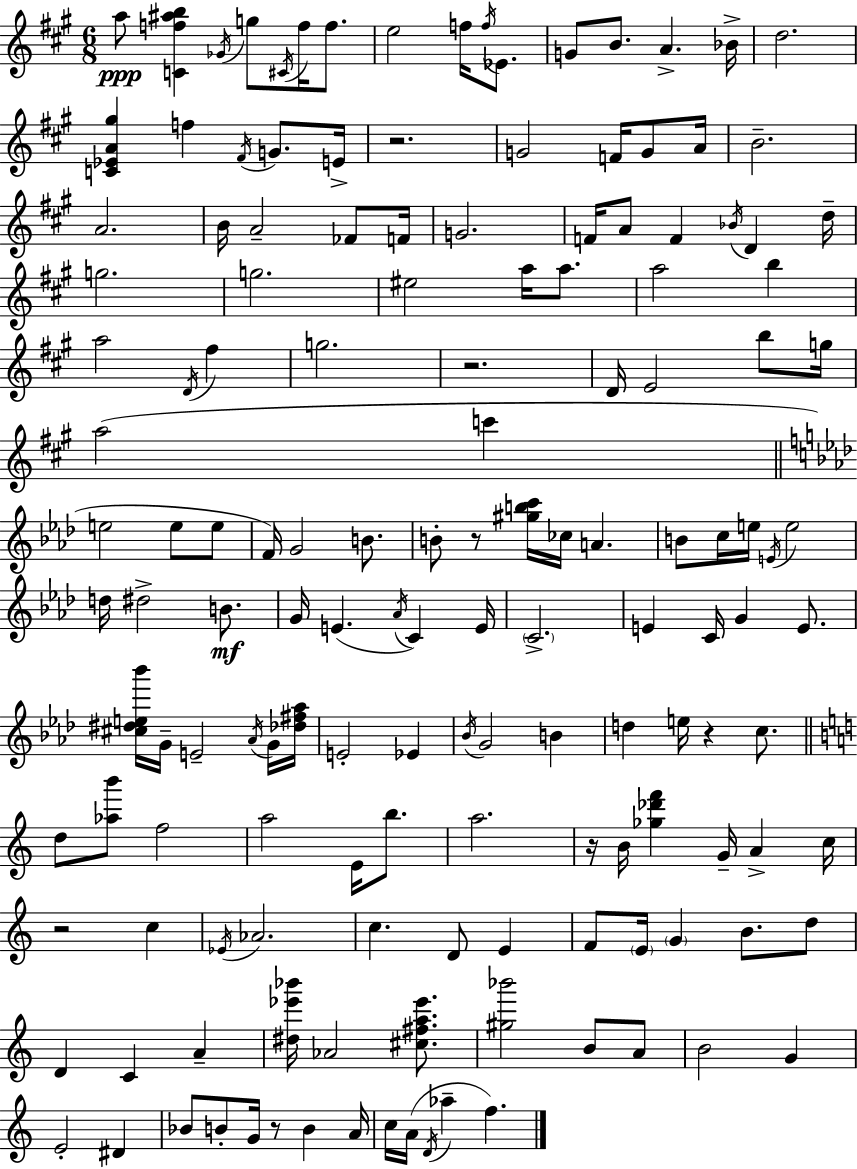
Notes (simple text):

A5/e [C4,F5,A#5,B5]/q {Gb4/s} G5/e {C#4/s} F5/s F5/e. E5/h F5/s {F5/s} Eb4/e. G4/e B4/e. A4/q. Bb4/s D5/h. [C4,Eb4,A4,G#5]/q F5/q {F#4/s} G4/e. E4/s R/h. G4/h F4/s G4/e A4/s B4/h. A4/h. B4/s A4/h Fb4/e F4/s G4/h. F4/s A4/e F4/q {Bb4/s} D4/q D5/s G5/h. G5/h. E#5/h A5/s A5/e. A5/h B5/q A5/h {D4/s} F#5/q G5/h. R/h. D4/s E4/h B5/e G5/s A5/h C6/q E5/h E5/e E5/e F4/s G4/h B4/e. B4/e R/e [G#5,B5,C6]/s Cb5/s A4/q. B4/e C5/s E5/s {E4/s} E5/h D5/s D#5/h B4/e. G4/s E4/q. {Ab4/s} C4/q E4/s C4/h. E4/q C4/s G4/q E4/e. [C#5,D#5,E5,Bb6]/s G4/s E4/h {Ab4/s} G4/s [Db5,F#5,Ab5]/s E4/h Eb4/q {Bb4/s} G4/h B4/q D5/q E5/s R/q C5/e. D5/e [Ab5,B6]/e F5/h A5/h E4/s B5/e. A5/h. R/s B4/s [Gb5,Db6,F6]/q G4/s A4/q C5/s R/h C5/q {Eb4/s} Ab4/h. C5/q. D4/e E4/q F4/e E4/s G4/q B4/e. D5/e D4/q C4/q A4/q [D#5,Eb6,Bb6]/s Ab4/h [C#5,F#5,A5,Eb6]/e. [G#5,Bb6]/h B4/e A4/e B4/h G4/q E4/h D#4/q Bb4/e B4/e G4/s R/e B4/q A4/s C5/s A4/s {D4/s} Ab5/q F5/q.